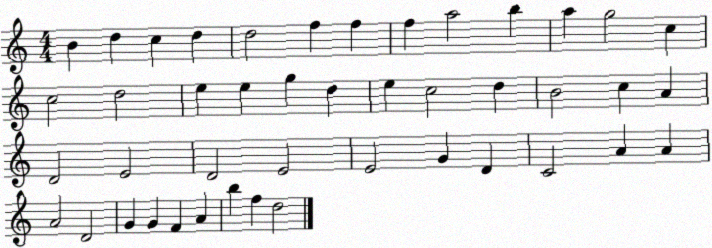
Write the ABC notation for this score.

X:1
T:
M:4/4
L:1/8
K:C
B2 d2 c2 d2 | d4 f2 f2 | f2 a4 b2 | a2 g4 c2 |
c4 d4 | e2 e2 g2 d2 | e2 c4 d2 | B4 c2 A2 |
D4 E4 | D4 E4 | E4 G2 D2 | C4 A2 A2 |
A4 D4 | G2 G2 F2 A2 | b2 f2 d4 |]